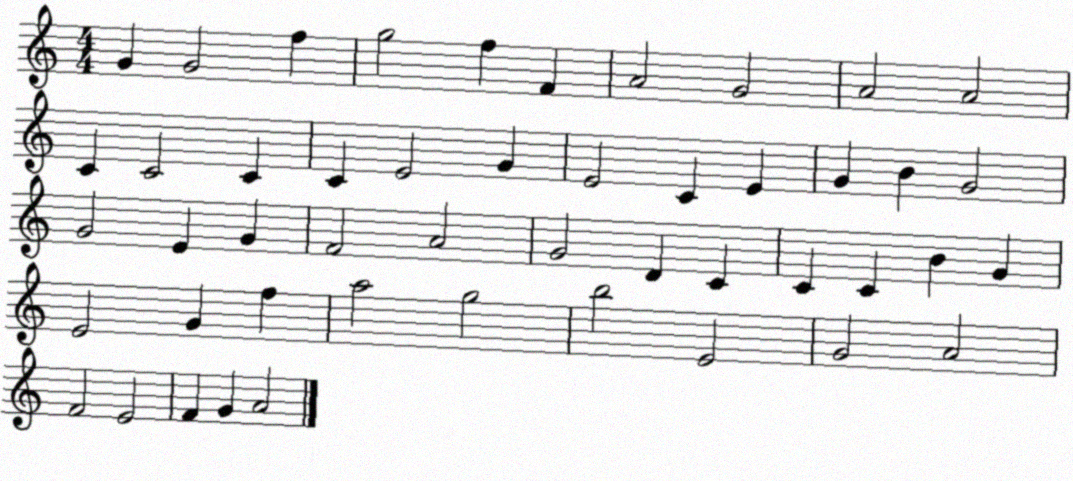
X:1
T:
M:4/4
L:1/8
K:C
G2 G4 f2 | g4 f2 F2 | A4 G4 | A4 A4 |
C2 C4 C2 | C2 E4 G2 | E4 C2 E2 | G2 B2 G4 |
G4 E2 G2 | F4 A4 | G4 D2 C2 | C2 C2 B2 G2 |
E4 G2 f2 | a4 g4 | b4 E4 | G4 A4 |
F4 E4 | F2 G2 A4 |]